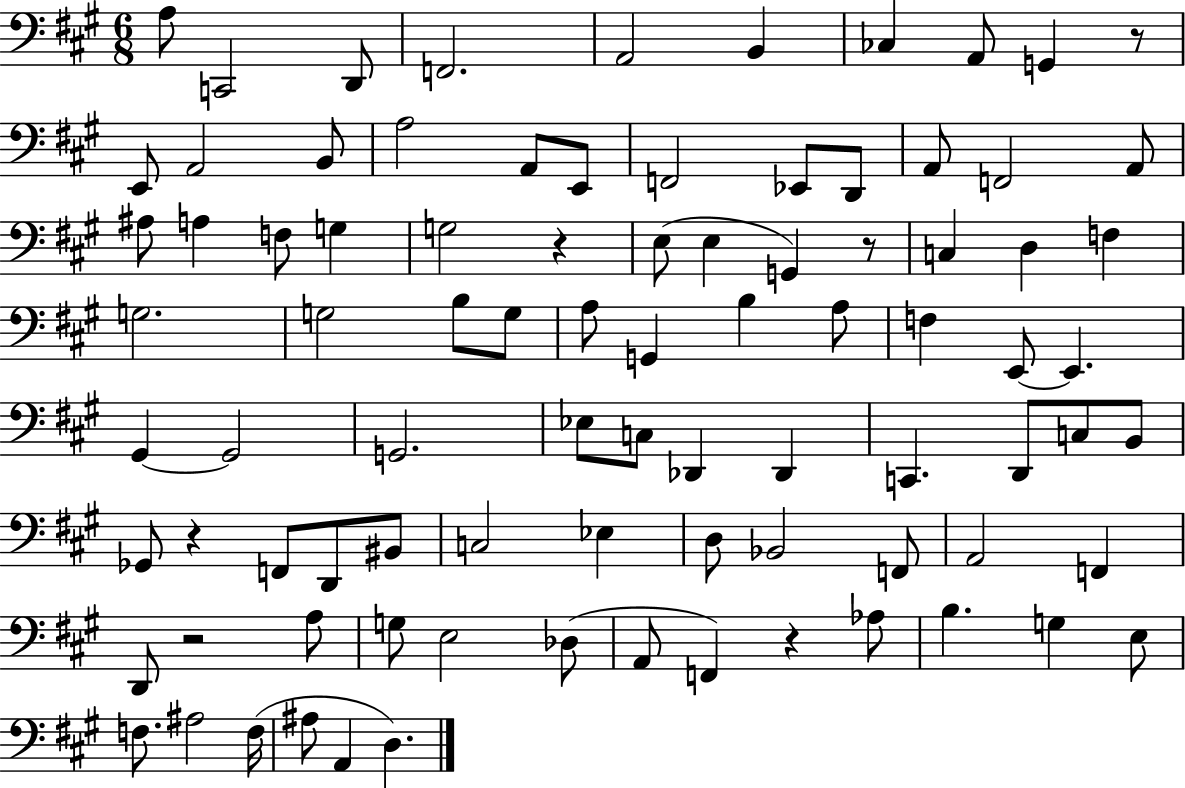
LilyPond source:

{
  \clef bass
  \numericTimeSignature
  \time 6/8
  \key a \major
  a8 c,2 d,8 | f,2. | a,2 b,4 | ces4 a,8 g,4 r8 | \break e,8 a,2 b,8 | a2 a,8 e,8 | f,2 ees,8 d,8 | a,8 f,2 a,8 | \break ais8 a4 f8 g4 | g2 r4 | e8( e4 g,4) r8 | c4 d4 f4 | \break g2. | g2 b8 g8 | a8 g,4 b4 a8 | f4 e,8~ e,4. | \break gis,4~ gis,2 | g,2. | ees8 c8 des,4 des,4 | c,4. d,8 c8 b,8 | \break ges,8 r4 f,8 d,8 bis,8 | c2 ees4 | d8 bes,2 f,8 | a,2 f,4 | \break d,8 r2 a8 | g8 e2 des8( | a,8 f,4) r4 aes8 | b4. g4 e8 | \break f8. ais2 f16( | ais8 a,4 d4.) | \bar "|."
}